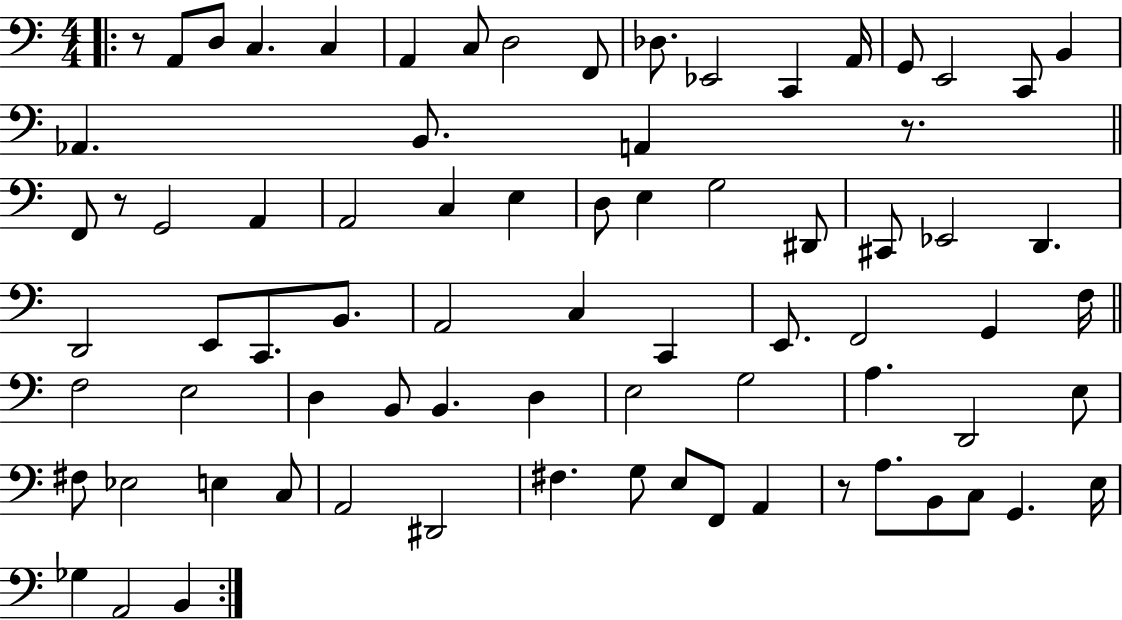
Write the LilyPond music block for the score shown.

{
  \clef bass
  \numericTimeSignature
  \time 4/4
  \key c \major
  \repeat volta 2 { \bar ".|:" r8 a,8 d8 c4. c4 | a,4 c8 d2 f,8 | des8. ees,2 c,4 a,16 | g,8 e,2 c,8 b,4 | \break aes,4. b,8. a,4 r8. | \bar "||" \break \key c \major f,8 r8 g,2 a,4 | a,2 c4 e4 | d8 e4 g2 dis,8 | cis,8 ees,2 d,4. | \break d,2 e,8 c,8. b,8. | a,2 c4 c,4 | e,8. f,2 g,4 f16 | \bar "||" \break \key c \major f2 e2 | d4 b,8 b,4. d4 | e2 g2 | a4. d,2 e8 | \break fis8 ees2 e4 c8 | a,2 dis,2 | fis4. g8 e8 f,8 a,4 | r8 a8. b,8 c8 g,4. e16 | \break ges4 a,2 b,4 | }
}